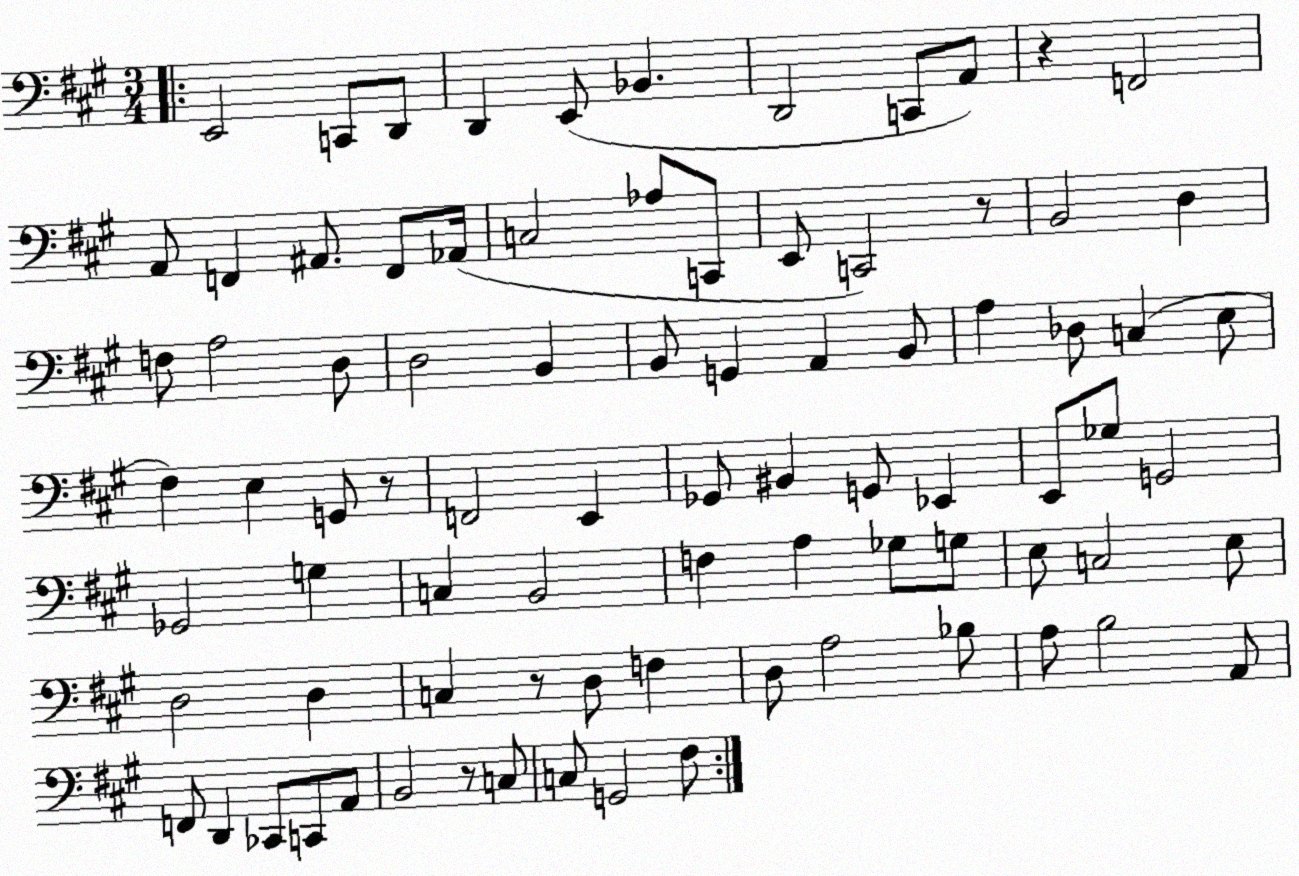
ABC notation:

X:1
T:
M:3/4
L:1/8
K:A clef=bass
|: E,,4 =C,, D,, | D,,2 (E,, _B,,3 | D,,4 =C,, A,,) | z2 =F,,4 |
A,, =F,,2 ^A,,3/2 =F,, (_A,,/2 | =C,4 _A, =C,, | E,, =C,,4) z | B,,4 D,2 |
=F, A,4 D, | D,4 B,,2 | B,, =G,,2 A,,2 B,, | A,2 _D, (=C,2 E, |
F,2) E,2 =G,, z | =F,,4 E,,2 | _G,, ^B,,2 =G,, _E,,2 | E,, _G, =G,,4 |
_G,,4 =G,2 | =C,2 B,,4 | =F,2 A,2 _G, =G, | E, =C,4 E, |
D,4 D,2 | =C,2 z D, =F,2 | D, A,4 _B, | A, B,4 A,, |
=F,, D,,2 _C,, =C,, A,, | B,,4 z =C, | =C, =G,,4 F, :|